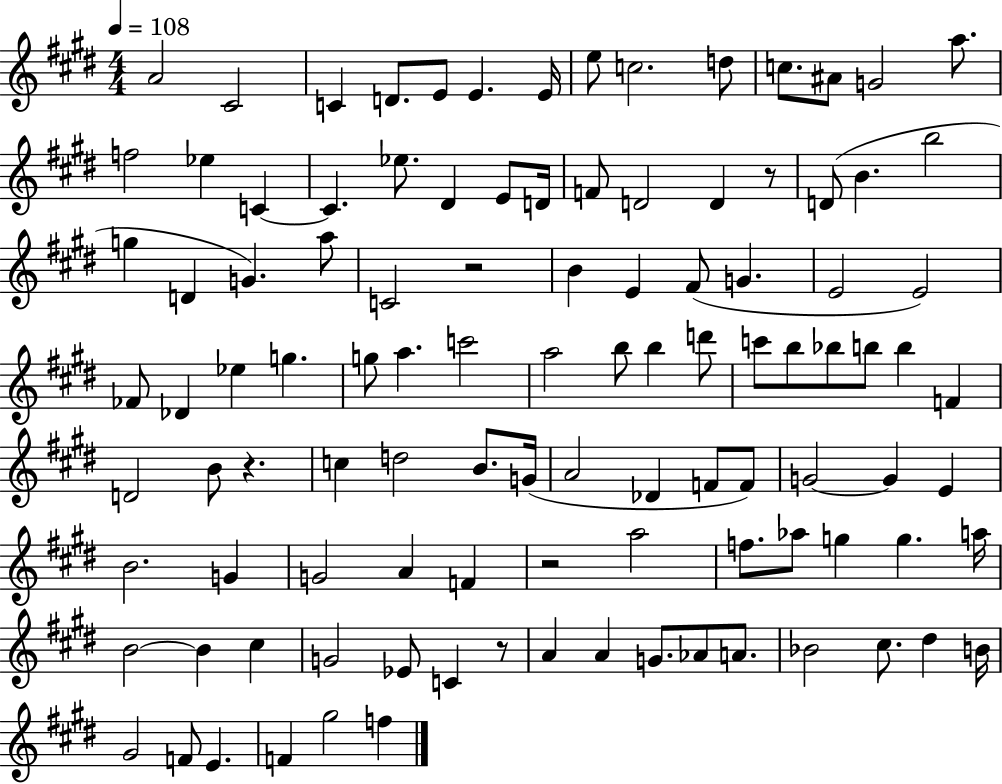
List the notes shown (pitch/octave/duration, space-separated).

A4/h C#4/h C4/q D4/e. E4/e E4/q. E4/s E5/e C5/h. D5/e C5/e. A#4/e G4/h A5/e. F5/h Eb5/q C4/q C4/q. Eb5/e. D#4/q E4/e D4/s F4/e D4/h D4/q R/e D4/e B4/q. B5/h G5/q D4/q G4/q. A5/e C4/h R/h B4/q E4/q F#4/e G4/q. E4/h E4/h Fb4/e Db4/q Eb5/q G5/q. G5/e A5/q. C6/h A5/h B5/e B5/q D6/e C6/e B5/e Bb5/e B5/e B5/q F4/q D4/h B4/e R/q. C5/q D5/h B4/e. G4/s A4/h Db4/q F4/e F4/e G4/h G4/q E4/q B4/h. G4/q G4/h A4/q F4/q R/h A5/h F5/e. Ab5/e G5/q G5/q. A5/s B4/h B4/q C#5/q G4/h Eb4/e C4/q R/e A4/q A4/q G4/e. Ab4/e A4/e. Bb4/h C#5/e. D#5/q B4/s G#4/h F4/e E4/q. F4/q G#5/h F5/q